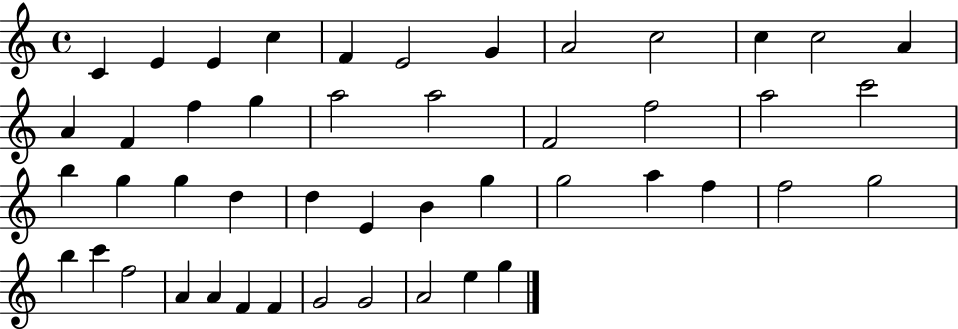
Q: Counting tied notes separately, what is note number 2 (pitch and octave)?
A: E4